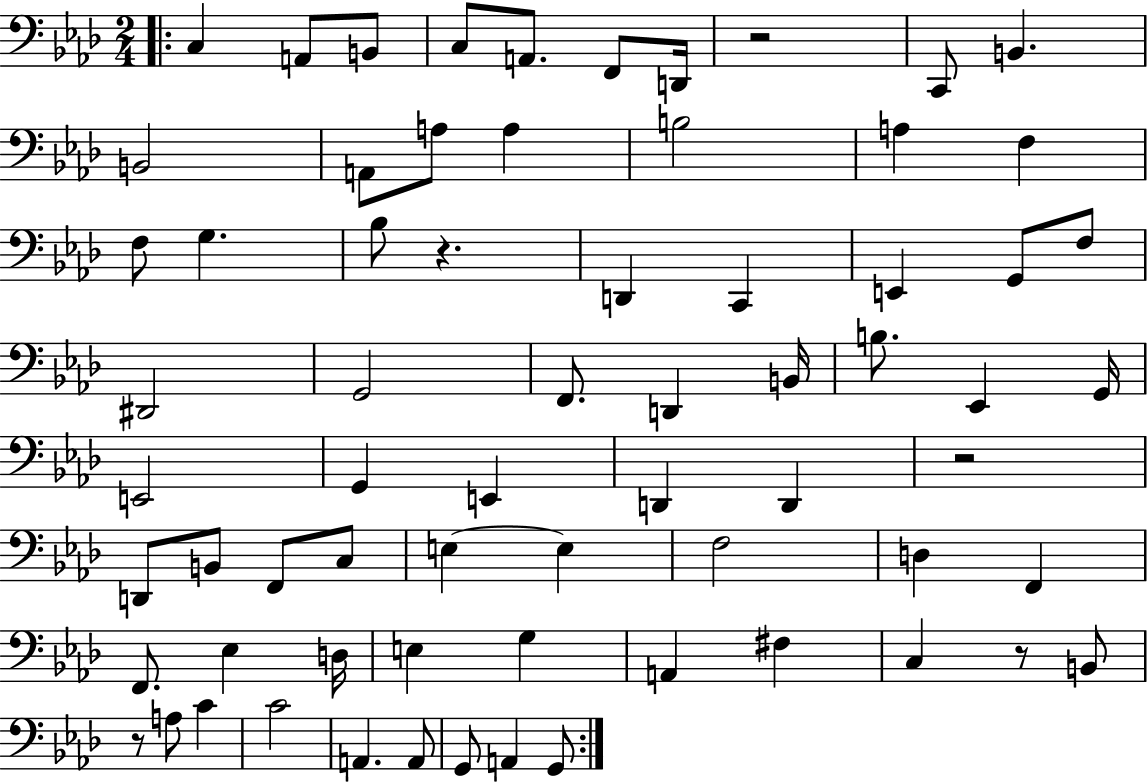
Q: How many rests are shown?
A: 5